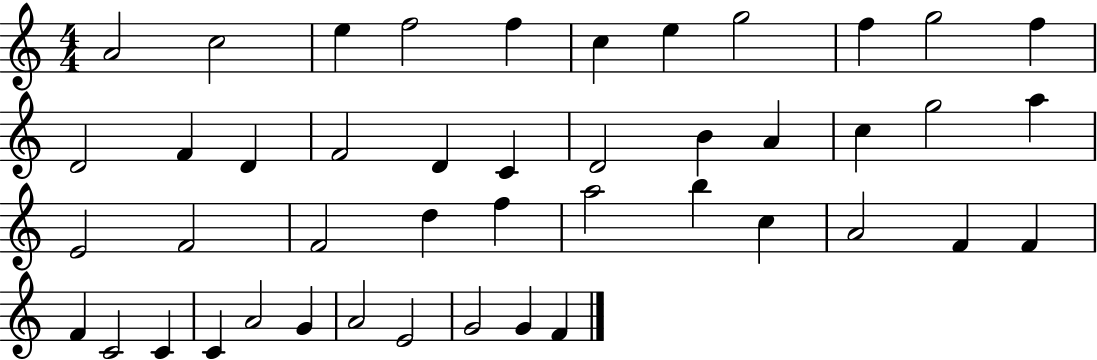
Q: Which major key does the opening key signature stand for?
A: C major